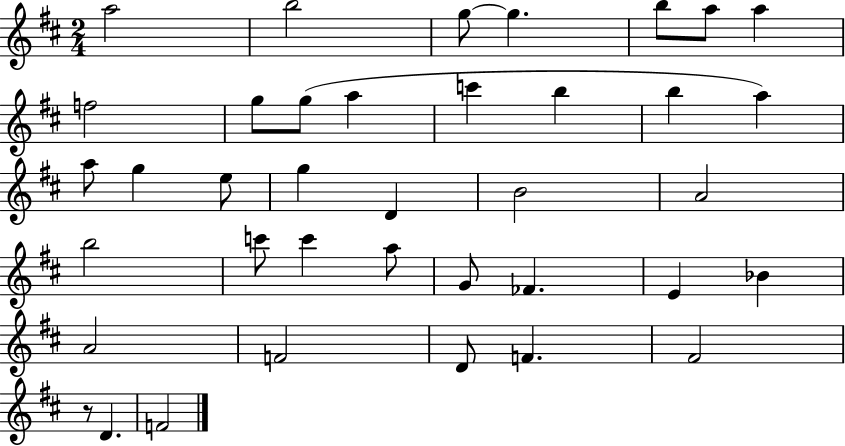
{
  \clef treble
  \numericTimeSignature
  \time 2/4
  \key d \major
  a''2 | b''2 | g''8~ g''4. | b''8 a''8 a''4 | \break f''2 | g''8 g''8( a''4 | c'''4 b''4 | b''4 a''4) | \break a''8 g''4 e''8 | g''4 d'4 | b'2 | a'2 | \break b''2 | c'''8 c'''4 a''8 | g'8 fes'4. | e'4 bes'4 | \break a'2 | f'2 | d'8 f'4. | fis'2 | \break r8 d'4. | f'2 | \bar "|."
}